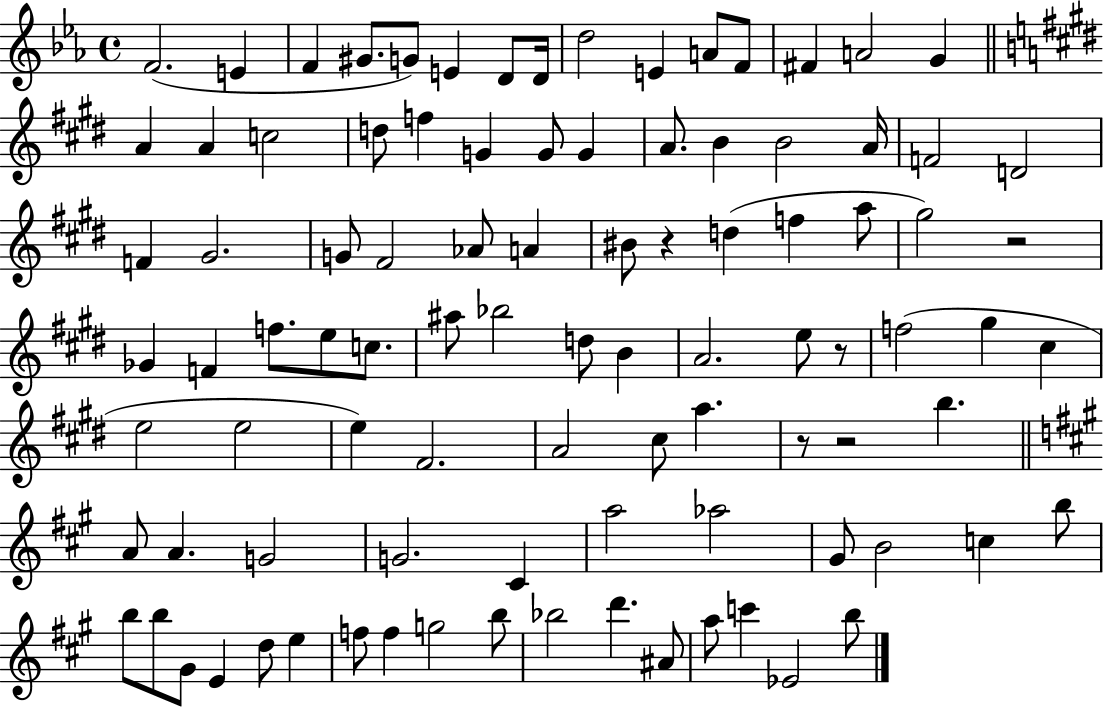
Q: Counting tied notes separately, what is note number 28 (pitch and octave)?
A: F4